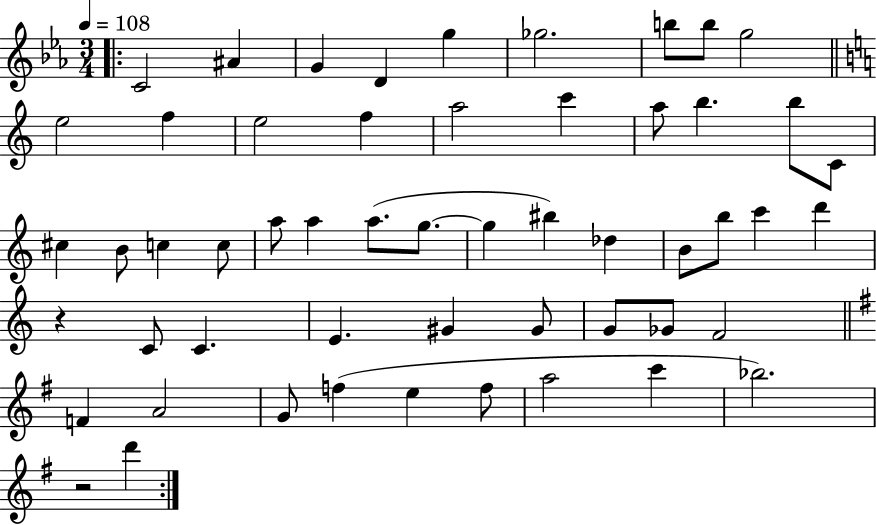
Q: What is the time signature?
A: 3/4